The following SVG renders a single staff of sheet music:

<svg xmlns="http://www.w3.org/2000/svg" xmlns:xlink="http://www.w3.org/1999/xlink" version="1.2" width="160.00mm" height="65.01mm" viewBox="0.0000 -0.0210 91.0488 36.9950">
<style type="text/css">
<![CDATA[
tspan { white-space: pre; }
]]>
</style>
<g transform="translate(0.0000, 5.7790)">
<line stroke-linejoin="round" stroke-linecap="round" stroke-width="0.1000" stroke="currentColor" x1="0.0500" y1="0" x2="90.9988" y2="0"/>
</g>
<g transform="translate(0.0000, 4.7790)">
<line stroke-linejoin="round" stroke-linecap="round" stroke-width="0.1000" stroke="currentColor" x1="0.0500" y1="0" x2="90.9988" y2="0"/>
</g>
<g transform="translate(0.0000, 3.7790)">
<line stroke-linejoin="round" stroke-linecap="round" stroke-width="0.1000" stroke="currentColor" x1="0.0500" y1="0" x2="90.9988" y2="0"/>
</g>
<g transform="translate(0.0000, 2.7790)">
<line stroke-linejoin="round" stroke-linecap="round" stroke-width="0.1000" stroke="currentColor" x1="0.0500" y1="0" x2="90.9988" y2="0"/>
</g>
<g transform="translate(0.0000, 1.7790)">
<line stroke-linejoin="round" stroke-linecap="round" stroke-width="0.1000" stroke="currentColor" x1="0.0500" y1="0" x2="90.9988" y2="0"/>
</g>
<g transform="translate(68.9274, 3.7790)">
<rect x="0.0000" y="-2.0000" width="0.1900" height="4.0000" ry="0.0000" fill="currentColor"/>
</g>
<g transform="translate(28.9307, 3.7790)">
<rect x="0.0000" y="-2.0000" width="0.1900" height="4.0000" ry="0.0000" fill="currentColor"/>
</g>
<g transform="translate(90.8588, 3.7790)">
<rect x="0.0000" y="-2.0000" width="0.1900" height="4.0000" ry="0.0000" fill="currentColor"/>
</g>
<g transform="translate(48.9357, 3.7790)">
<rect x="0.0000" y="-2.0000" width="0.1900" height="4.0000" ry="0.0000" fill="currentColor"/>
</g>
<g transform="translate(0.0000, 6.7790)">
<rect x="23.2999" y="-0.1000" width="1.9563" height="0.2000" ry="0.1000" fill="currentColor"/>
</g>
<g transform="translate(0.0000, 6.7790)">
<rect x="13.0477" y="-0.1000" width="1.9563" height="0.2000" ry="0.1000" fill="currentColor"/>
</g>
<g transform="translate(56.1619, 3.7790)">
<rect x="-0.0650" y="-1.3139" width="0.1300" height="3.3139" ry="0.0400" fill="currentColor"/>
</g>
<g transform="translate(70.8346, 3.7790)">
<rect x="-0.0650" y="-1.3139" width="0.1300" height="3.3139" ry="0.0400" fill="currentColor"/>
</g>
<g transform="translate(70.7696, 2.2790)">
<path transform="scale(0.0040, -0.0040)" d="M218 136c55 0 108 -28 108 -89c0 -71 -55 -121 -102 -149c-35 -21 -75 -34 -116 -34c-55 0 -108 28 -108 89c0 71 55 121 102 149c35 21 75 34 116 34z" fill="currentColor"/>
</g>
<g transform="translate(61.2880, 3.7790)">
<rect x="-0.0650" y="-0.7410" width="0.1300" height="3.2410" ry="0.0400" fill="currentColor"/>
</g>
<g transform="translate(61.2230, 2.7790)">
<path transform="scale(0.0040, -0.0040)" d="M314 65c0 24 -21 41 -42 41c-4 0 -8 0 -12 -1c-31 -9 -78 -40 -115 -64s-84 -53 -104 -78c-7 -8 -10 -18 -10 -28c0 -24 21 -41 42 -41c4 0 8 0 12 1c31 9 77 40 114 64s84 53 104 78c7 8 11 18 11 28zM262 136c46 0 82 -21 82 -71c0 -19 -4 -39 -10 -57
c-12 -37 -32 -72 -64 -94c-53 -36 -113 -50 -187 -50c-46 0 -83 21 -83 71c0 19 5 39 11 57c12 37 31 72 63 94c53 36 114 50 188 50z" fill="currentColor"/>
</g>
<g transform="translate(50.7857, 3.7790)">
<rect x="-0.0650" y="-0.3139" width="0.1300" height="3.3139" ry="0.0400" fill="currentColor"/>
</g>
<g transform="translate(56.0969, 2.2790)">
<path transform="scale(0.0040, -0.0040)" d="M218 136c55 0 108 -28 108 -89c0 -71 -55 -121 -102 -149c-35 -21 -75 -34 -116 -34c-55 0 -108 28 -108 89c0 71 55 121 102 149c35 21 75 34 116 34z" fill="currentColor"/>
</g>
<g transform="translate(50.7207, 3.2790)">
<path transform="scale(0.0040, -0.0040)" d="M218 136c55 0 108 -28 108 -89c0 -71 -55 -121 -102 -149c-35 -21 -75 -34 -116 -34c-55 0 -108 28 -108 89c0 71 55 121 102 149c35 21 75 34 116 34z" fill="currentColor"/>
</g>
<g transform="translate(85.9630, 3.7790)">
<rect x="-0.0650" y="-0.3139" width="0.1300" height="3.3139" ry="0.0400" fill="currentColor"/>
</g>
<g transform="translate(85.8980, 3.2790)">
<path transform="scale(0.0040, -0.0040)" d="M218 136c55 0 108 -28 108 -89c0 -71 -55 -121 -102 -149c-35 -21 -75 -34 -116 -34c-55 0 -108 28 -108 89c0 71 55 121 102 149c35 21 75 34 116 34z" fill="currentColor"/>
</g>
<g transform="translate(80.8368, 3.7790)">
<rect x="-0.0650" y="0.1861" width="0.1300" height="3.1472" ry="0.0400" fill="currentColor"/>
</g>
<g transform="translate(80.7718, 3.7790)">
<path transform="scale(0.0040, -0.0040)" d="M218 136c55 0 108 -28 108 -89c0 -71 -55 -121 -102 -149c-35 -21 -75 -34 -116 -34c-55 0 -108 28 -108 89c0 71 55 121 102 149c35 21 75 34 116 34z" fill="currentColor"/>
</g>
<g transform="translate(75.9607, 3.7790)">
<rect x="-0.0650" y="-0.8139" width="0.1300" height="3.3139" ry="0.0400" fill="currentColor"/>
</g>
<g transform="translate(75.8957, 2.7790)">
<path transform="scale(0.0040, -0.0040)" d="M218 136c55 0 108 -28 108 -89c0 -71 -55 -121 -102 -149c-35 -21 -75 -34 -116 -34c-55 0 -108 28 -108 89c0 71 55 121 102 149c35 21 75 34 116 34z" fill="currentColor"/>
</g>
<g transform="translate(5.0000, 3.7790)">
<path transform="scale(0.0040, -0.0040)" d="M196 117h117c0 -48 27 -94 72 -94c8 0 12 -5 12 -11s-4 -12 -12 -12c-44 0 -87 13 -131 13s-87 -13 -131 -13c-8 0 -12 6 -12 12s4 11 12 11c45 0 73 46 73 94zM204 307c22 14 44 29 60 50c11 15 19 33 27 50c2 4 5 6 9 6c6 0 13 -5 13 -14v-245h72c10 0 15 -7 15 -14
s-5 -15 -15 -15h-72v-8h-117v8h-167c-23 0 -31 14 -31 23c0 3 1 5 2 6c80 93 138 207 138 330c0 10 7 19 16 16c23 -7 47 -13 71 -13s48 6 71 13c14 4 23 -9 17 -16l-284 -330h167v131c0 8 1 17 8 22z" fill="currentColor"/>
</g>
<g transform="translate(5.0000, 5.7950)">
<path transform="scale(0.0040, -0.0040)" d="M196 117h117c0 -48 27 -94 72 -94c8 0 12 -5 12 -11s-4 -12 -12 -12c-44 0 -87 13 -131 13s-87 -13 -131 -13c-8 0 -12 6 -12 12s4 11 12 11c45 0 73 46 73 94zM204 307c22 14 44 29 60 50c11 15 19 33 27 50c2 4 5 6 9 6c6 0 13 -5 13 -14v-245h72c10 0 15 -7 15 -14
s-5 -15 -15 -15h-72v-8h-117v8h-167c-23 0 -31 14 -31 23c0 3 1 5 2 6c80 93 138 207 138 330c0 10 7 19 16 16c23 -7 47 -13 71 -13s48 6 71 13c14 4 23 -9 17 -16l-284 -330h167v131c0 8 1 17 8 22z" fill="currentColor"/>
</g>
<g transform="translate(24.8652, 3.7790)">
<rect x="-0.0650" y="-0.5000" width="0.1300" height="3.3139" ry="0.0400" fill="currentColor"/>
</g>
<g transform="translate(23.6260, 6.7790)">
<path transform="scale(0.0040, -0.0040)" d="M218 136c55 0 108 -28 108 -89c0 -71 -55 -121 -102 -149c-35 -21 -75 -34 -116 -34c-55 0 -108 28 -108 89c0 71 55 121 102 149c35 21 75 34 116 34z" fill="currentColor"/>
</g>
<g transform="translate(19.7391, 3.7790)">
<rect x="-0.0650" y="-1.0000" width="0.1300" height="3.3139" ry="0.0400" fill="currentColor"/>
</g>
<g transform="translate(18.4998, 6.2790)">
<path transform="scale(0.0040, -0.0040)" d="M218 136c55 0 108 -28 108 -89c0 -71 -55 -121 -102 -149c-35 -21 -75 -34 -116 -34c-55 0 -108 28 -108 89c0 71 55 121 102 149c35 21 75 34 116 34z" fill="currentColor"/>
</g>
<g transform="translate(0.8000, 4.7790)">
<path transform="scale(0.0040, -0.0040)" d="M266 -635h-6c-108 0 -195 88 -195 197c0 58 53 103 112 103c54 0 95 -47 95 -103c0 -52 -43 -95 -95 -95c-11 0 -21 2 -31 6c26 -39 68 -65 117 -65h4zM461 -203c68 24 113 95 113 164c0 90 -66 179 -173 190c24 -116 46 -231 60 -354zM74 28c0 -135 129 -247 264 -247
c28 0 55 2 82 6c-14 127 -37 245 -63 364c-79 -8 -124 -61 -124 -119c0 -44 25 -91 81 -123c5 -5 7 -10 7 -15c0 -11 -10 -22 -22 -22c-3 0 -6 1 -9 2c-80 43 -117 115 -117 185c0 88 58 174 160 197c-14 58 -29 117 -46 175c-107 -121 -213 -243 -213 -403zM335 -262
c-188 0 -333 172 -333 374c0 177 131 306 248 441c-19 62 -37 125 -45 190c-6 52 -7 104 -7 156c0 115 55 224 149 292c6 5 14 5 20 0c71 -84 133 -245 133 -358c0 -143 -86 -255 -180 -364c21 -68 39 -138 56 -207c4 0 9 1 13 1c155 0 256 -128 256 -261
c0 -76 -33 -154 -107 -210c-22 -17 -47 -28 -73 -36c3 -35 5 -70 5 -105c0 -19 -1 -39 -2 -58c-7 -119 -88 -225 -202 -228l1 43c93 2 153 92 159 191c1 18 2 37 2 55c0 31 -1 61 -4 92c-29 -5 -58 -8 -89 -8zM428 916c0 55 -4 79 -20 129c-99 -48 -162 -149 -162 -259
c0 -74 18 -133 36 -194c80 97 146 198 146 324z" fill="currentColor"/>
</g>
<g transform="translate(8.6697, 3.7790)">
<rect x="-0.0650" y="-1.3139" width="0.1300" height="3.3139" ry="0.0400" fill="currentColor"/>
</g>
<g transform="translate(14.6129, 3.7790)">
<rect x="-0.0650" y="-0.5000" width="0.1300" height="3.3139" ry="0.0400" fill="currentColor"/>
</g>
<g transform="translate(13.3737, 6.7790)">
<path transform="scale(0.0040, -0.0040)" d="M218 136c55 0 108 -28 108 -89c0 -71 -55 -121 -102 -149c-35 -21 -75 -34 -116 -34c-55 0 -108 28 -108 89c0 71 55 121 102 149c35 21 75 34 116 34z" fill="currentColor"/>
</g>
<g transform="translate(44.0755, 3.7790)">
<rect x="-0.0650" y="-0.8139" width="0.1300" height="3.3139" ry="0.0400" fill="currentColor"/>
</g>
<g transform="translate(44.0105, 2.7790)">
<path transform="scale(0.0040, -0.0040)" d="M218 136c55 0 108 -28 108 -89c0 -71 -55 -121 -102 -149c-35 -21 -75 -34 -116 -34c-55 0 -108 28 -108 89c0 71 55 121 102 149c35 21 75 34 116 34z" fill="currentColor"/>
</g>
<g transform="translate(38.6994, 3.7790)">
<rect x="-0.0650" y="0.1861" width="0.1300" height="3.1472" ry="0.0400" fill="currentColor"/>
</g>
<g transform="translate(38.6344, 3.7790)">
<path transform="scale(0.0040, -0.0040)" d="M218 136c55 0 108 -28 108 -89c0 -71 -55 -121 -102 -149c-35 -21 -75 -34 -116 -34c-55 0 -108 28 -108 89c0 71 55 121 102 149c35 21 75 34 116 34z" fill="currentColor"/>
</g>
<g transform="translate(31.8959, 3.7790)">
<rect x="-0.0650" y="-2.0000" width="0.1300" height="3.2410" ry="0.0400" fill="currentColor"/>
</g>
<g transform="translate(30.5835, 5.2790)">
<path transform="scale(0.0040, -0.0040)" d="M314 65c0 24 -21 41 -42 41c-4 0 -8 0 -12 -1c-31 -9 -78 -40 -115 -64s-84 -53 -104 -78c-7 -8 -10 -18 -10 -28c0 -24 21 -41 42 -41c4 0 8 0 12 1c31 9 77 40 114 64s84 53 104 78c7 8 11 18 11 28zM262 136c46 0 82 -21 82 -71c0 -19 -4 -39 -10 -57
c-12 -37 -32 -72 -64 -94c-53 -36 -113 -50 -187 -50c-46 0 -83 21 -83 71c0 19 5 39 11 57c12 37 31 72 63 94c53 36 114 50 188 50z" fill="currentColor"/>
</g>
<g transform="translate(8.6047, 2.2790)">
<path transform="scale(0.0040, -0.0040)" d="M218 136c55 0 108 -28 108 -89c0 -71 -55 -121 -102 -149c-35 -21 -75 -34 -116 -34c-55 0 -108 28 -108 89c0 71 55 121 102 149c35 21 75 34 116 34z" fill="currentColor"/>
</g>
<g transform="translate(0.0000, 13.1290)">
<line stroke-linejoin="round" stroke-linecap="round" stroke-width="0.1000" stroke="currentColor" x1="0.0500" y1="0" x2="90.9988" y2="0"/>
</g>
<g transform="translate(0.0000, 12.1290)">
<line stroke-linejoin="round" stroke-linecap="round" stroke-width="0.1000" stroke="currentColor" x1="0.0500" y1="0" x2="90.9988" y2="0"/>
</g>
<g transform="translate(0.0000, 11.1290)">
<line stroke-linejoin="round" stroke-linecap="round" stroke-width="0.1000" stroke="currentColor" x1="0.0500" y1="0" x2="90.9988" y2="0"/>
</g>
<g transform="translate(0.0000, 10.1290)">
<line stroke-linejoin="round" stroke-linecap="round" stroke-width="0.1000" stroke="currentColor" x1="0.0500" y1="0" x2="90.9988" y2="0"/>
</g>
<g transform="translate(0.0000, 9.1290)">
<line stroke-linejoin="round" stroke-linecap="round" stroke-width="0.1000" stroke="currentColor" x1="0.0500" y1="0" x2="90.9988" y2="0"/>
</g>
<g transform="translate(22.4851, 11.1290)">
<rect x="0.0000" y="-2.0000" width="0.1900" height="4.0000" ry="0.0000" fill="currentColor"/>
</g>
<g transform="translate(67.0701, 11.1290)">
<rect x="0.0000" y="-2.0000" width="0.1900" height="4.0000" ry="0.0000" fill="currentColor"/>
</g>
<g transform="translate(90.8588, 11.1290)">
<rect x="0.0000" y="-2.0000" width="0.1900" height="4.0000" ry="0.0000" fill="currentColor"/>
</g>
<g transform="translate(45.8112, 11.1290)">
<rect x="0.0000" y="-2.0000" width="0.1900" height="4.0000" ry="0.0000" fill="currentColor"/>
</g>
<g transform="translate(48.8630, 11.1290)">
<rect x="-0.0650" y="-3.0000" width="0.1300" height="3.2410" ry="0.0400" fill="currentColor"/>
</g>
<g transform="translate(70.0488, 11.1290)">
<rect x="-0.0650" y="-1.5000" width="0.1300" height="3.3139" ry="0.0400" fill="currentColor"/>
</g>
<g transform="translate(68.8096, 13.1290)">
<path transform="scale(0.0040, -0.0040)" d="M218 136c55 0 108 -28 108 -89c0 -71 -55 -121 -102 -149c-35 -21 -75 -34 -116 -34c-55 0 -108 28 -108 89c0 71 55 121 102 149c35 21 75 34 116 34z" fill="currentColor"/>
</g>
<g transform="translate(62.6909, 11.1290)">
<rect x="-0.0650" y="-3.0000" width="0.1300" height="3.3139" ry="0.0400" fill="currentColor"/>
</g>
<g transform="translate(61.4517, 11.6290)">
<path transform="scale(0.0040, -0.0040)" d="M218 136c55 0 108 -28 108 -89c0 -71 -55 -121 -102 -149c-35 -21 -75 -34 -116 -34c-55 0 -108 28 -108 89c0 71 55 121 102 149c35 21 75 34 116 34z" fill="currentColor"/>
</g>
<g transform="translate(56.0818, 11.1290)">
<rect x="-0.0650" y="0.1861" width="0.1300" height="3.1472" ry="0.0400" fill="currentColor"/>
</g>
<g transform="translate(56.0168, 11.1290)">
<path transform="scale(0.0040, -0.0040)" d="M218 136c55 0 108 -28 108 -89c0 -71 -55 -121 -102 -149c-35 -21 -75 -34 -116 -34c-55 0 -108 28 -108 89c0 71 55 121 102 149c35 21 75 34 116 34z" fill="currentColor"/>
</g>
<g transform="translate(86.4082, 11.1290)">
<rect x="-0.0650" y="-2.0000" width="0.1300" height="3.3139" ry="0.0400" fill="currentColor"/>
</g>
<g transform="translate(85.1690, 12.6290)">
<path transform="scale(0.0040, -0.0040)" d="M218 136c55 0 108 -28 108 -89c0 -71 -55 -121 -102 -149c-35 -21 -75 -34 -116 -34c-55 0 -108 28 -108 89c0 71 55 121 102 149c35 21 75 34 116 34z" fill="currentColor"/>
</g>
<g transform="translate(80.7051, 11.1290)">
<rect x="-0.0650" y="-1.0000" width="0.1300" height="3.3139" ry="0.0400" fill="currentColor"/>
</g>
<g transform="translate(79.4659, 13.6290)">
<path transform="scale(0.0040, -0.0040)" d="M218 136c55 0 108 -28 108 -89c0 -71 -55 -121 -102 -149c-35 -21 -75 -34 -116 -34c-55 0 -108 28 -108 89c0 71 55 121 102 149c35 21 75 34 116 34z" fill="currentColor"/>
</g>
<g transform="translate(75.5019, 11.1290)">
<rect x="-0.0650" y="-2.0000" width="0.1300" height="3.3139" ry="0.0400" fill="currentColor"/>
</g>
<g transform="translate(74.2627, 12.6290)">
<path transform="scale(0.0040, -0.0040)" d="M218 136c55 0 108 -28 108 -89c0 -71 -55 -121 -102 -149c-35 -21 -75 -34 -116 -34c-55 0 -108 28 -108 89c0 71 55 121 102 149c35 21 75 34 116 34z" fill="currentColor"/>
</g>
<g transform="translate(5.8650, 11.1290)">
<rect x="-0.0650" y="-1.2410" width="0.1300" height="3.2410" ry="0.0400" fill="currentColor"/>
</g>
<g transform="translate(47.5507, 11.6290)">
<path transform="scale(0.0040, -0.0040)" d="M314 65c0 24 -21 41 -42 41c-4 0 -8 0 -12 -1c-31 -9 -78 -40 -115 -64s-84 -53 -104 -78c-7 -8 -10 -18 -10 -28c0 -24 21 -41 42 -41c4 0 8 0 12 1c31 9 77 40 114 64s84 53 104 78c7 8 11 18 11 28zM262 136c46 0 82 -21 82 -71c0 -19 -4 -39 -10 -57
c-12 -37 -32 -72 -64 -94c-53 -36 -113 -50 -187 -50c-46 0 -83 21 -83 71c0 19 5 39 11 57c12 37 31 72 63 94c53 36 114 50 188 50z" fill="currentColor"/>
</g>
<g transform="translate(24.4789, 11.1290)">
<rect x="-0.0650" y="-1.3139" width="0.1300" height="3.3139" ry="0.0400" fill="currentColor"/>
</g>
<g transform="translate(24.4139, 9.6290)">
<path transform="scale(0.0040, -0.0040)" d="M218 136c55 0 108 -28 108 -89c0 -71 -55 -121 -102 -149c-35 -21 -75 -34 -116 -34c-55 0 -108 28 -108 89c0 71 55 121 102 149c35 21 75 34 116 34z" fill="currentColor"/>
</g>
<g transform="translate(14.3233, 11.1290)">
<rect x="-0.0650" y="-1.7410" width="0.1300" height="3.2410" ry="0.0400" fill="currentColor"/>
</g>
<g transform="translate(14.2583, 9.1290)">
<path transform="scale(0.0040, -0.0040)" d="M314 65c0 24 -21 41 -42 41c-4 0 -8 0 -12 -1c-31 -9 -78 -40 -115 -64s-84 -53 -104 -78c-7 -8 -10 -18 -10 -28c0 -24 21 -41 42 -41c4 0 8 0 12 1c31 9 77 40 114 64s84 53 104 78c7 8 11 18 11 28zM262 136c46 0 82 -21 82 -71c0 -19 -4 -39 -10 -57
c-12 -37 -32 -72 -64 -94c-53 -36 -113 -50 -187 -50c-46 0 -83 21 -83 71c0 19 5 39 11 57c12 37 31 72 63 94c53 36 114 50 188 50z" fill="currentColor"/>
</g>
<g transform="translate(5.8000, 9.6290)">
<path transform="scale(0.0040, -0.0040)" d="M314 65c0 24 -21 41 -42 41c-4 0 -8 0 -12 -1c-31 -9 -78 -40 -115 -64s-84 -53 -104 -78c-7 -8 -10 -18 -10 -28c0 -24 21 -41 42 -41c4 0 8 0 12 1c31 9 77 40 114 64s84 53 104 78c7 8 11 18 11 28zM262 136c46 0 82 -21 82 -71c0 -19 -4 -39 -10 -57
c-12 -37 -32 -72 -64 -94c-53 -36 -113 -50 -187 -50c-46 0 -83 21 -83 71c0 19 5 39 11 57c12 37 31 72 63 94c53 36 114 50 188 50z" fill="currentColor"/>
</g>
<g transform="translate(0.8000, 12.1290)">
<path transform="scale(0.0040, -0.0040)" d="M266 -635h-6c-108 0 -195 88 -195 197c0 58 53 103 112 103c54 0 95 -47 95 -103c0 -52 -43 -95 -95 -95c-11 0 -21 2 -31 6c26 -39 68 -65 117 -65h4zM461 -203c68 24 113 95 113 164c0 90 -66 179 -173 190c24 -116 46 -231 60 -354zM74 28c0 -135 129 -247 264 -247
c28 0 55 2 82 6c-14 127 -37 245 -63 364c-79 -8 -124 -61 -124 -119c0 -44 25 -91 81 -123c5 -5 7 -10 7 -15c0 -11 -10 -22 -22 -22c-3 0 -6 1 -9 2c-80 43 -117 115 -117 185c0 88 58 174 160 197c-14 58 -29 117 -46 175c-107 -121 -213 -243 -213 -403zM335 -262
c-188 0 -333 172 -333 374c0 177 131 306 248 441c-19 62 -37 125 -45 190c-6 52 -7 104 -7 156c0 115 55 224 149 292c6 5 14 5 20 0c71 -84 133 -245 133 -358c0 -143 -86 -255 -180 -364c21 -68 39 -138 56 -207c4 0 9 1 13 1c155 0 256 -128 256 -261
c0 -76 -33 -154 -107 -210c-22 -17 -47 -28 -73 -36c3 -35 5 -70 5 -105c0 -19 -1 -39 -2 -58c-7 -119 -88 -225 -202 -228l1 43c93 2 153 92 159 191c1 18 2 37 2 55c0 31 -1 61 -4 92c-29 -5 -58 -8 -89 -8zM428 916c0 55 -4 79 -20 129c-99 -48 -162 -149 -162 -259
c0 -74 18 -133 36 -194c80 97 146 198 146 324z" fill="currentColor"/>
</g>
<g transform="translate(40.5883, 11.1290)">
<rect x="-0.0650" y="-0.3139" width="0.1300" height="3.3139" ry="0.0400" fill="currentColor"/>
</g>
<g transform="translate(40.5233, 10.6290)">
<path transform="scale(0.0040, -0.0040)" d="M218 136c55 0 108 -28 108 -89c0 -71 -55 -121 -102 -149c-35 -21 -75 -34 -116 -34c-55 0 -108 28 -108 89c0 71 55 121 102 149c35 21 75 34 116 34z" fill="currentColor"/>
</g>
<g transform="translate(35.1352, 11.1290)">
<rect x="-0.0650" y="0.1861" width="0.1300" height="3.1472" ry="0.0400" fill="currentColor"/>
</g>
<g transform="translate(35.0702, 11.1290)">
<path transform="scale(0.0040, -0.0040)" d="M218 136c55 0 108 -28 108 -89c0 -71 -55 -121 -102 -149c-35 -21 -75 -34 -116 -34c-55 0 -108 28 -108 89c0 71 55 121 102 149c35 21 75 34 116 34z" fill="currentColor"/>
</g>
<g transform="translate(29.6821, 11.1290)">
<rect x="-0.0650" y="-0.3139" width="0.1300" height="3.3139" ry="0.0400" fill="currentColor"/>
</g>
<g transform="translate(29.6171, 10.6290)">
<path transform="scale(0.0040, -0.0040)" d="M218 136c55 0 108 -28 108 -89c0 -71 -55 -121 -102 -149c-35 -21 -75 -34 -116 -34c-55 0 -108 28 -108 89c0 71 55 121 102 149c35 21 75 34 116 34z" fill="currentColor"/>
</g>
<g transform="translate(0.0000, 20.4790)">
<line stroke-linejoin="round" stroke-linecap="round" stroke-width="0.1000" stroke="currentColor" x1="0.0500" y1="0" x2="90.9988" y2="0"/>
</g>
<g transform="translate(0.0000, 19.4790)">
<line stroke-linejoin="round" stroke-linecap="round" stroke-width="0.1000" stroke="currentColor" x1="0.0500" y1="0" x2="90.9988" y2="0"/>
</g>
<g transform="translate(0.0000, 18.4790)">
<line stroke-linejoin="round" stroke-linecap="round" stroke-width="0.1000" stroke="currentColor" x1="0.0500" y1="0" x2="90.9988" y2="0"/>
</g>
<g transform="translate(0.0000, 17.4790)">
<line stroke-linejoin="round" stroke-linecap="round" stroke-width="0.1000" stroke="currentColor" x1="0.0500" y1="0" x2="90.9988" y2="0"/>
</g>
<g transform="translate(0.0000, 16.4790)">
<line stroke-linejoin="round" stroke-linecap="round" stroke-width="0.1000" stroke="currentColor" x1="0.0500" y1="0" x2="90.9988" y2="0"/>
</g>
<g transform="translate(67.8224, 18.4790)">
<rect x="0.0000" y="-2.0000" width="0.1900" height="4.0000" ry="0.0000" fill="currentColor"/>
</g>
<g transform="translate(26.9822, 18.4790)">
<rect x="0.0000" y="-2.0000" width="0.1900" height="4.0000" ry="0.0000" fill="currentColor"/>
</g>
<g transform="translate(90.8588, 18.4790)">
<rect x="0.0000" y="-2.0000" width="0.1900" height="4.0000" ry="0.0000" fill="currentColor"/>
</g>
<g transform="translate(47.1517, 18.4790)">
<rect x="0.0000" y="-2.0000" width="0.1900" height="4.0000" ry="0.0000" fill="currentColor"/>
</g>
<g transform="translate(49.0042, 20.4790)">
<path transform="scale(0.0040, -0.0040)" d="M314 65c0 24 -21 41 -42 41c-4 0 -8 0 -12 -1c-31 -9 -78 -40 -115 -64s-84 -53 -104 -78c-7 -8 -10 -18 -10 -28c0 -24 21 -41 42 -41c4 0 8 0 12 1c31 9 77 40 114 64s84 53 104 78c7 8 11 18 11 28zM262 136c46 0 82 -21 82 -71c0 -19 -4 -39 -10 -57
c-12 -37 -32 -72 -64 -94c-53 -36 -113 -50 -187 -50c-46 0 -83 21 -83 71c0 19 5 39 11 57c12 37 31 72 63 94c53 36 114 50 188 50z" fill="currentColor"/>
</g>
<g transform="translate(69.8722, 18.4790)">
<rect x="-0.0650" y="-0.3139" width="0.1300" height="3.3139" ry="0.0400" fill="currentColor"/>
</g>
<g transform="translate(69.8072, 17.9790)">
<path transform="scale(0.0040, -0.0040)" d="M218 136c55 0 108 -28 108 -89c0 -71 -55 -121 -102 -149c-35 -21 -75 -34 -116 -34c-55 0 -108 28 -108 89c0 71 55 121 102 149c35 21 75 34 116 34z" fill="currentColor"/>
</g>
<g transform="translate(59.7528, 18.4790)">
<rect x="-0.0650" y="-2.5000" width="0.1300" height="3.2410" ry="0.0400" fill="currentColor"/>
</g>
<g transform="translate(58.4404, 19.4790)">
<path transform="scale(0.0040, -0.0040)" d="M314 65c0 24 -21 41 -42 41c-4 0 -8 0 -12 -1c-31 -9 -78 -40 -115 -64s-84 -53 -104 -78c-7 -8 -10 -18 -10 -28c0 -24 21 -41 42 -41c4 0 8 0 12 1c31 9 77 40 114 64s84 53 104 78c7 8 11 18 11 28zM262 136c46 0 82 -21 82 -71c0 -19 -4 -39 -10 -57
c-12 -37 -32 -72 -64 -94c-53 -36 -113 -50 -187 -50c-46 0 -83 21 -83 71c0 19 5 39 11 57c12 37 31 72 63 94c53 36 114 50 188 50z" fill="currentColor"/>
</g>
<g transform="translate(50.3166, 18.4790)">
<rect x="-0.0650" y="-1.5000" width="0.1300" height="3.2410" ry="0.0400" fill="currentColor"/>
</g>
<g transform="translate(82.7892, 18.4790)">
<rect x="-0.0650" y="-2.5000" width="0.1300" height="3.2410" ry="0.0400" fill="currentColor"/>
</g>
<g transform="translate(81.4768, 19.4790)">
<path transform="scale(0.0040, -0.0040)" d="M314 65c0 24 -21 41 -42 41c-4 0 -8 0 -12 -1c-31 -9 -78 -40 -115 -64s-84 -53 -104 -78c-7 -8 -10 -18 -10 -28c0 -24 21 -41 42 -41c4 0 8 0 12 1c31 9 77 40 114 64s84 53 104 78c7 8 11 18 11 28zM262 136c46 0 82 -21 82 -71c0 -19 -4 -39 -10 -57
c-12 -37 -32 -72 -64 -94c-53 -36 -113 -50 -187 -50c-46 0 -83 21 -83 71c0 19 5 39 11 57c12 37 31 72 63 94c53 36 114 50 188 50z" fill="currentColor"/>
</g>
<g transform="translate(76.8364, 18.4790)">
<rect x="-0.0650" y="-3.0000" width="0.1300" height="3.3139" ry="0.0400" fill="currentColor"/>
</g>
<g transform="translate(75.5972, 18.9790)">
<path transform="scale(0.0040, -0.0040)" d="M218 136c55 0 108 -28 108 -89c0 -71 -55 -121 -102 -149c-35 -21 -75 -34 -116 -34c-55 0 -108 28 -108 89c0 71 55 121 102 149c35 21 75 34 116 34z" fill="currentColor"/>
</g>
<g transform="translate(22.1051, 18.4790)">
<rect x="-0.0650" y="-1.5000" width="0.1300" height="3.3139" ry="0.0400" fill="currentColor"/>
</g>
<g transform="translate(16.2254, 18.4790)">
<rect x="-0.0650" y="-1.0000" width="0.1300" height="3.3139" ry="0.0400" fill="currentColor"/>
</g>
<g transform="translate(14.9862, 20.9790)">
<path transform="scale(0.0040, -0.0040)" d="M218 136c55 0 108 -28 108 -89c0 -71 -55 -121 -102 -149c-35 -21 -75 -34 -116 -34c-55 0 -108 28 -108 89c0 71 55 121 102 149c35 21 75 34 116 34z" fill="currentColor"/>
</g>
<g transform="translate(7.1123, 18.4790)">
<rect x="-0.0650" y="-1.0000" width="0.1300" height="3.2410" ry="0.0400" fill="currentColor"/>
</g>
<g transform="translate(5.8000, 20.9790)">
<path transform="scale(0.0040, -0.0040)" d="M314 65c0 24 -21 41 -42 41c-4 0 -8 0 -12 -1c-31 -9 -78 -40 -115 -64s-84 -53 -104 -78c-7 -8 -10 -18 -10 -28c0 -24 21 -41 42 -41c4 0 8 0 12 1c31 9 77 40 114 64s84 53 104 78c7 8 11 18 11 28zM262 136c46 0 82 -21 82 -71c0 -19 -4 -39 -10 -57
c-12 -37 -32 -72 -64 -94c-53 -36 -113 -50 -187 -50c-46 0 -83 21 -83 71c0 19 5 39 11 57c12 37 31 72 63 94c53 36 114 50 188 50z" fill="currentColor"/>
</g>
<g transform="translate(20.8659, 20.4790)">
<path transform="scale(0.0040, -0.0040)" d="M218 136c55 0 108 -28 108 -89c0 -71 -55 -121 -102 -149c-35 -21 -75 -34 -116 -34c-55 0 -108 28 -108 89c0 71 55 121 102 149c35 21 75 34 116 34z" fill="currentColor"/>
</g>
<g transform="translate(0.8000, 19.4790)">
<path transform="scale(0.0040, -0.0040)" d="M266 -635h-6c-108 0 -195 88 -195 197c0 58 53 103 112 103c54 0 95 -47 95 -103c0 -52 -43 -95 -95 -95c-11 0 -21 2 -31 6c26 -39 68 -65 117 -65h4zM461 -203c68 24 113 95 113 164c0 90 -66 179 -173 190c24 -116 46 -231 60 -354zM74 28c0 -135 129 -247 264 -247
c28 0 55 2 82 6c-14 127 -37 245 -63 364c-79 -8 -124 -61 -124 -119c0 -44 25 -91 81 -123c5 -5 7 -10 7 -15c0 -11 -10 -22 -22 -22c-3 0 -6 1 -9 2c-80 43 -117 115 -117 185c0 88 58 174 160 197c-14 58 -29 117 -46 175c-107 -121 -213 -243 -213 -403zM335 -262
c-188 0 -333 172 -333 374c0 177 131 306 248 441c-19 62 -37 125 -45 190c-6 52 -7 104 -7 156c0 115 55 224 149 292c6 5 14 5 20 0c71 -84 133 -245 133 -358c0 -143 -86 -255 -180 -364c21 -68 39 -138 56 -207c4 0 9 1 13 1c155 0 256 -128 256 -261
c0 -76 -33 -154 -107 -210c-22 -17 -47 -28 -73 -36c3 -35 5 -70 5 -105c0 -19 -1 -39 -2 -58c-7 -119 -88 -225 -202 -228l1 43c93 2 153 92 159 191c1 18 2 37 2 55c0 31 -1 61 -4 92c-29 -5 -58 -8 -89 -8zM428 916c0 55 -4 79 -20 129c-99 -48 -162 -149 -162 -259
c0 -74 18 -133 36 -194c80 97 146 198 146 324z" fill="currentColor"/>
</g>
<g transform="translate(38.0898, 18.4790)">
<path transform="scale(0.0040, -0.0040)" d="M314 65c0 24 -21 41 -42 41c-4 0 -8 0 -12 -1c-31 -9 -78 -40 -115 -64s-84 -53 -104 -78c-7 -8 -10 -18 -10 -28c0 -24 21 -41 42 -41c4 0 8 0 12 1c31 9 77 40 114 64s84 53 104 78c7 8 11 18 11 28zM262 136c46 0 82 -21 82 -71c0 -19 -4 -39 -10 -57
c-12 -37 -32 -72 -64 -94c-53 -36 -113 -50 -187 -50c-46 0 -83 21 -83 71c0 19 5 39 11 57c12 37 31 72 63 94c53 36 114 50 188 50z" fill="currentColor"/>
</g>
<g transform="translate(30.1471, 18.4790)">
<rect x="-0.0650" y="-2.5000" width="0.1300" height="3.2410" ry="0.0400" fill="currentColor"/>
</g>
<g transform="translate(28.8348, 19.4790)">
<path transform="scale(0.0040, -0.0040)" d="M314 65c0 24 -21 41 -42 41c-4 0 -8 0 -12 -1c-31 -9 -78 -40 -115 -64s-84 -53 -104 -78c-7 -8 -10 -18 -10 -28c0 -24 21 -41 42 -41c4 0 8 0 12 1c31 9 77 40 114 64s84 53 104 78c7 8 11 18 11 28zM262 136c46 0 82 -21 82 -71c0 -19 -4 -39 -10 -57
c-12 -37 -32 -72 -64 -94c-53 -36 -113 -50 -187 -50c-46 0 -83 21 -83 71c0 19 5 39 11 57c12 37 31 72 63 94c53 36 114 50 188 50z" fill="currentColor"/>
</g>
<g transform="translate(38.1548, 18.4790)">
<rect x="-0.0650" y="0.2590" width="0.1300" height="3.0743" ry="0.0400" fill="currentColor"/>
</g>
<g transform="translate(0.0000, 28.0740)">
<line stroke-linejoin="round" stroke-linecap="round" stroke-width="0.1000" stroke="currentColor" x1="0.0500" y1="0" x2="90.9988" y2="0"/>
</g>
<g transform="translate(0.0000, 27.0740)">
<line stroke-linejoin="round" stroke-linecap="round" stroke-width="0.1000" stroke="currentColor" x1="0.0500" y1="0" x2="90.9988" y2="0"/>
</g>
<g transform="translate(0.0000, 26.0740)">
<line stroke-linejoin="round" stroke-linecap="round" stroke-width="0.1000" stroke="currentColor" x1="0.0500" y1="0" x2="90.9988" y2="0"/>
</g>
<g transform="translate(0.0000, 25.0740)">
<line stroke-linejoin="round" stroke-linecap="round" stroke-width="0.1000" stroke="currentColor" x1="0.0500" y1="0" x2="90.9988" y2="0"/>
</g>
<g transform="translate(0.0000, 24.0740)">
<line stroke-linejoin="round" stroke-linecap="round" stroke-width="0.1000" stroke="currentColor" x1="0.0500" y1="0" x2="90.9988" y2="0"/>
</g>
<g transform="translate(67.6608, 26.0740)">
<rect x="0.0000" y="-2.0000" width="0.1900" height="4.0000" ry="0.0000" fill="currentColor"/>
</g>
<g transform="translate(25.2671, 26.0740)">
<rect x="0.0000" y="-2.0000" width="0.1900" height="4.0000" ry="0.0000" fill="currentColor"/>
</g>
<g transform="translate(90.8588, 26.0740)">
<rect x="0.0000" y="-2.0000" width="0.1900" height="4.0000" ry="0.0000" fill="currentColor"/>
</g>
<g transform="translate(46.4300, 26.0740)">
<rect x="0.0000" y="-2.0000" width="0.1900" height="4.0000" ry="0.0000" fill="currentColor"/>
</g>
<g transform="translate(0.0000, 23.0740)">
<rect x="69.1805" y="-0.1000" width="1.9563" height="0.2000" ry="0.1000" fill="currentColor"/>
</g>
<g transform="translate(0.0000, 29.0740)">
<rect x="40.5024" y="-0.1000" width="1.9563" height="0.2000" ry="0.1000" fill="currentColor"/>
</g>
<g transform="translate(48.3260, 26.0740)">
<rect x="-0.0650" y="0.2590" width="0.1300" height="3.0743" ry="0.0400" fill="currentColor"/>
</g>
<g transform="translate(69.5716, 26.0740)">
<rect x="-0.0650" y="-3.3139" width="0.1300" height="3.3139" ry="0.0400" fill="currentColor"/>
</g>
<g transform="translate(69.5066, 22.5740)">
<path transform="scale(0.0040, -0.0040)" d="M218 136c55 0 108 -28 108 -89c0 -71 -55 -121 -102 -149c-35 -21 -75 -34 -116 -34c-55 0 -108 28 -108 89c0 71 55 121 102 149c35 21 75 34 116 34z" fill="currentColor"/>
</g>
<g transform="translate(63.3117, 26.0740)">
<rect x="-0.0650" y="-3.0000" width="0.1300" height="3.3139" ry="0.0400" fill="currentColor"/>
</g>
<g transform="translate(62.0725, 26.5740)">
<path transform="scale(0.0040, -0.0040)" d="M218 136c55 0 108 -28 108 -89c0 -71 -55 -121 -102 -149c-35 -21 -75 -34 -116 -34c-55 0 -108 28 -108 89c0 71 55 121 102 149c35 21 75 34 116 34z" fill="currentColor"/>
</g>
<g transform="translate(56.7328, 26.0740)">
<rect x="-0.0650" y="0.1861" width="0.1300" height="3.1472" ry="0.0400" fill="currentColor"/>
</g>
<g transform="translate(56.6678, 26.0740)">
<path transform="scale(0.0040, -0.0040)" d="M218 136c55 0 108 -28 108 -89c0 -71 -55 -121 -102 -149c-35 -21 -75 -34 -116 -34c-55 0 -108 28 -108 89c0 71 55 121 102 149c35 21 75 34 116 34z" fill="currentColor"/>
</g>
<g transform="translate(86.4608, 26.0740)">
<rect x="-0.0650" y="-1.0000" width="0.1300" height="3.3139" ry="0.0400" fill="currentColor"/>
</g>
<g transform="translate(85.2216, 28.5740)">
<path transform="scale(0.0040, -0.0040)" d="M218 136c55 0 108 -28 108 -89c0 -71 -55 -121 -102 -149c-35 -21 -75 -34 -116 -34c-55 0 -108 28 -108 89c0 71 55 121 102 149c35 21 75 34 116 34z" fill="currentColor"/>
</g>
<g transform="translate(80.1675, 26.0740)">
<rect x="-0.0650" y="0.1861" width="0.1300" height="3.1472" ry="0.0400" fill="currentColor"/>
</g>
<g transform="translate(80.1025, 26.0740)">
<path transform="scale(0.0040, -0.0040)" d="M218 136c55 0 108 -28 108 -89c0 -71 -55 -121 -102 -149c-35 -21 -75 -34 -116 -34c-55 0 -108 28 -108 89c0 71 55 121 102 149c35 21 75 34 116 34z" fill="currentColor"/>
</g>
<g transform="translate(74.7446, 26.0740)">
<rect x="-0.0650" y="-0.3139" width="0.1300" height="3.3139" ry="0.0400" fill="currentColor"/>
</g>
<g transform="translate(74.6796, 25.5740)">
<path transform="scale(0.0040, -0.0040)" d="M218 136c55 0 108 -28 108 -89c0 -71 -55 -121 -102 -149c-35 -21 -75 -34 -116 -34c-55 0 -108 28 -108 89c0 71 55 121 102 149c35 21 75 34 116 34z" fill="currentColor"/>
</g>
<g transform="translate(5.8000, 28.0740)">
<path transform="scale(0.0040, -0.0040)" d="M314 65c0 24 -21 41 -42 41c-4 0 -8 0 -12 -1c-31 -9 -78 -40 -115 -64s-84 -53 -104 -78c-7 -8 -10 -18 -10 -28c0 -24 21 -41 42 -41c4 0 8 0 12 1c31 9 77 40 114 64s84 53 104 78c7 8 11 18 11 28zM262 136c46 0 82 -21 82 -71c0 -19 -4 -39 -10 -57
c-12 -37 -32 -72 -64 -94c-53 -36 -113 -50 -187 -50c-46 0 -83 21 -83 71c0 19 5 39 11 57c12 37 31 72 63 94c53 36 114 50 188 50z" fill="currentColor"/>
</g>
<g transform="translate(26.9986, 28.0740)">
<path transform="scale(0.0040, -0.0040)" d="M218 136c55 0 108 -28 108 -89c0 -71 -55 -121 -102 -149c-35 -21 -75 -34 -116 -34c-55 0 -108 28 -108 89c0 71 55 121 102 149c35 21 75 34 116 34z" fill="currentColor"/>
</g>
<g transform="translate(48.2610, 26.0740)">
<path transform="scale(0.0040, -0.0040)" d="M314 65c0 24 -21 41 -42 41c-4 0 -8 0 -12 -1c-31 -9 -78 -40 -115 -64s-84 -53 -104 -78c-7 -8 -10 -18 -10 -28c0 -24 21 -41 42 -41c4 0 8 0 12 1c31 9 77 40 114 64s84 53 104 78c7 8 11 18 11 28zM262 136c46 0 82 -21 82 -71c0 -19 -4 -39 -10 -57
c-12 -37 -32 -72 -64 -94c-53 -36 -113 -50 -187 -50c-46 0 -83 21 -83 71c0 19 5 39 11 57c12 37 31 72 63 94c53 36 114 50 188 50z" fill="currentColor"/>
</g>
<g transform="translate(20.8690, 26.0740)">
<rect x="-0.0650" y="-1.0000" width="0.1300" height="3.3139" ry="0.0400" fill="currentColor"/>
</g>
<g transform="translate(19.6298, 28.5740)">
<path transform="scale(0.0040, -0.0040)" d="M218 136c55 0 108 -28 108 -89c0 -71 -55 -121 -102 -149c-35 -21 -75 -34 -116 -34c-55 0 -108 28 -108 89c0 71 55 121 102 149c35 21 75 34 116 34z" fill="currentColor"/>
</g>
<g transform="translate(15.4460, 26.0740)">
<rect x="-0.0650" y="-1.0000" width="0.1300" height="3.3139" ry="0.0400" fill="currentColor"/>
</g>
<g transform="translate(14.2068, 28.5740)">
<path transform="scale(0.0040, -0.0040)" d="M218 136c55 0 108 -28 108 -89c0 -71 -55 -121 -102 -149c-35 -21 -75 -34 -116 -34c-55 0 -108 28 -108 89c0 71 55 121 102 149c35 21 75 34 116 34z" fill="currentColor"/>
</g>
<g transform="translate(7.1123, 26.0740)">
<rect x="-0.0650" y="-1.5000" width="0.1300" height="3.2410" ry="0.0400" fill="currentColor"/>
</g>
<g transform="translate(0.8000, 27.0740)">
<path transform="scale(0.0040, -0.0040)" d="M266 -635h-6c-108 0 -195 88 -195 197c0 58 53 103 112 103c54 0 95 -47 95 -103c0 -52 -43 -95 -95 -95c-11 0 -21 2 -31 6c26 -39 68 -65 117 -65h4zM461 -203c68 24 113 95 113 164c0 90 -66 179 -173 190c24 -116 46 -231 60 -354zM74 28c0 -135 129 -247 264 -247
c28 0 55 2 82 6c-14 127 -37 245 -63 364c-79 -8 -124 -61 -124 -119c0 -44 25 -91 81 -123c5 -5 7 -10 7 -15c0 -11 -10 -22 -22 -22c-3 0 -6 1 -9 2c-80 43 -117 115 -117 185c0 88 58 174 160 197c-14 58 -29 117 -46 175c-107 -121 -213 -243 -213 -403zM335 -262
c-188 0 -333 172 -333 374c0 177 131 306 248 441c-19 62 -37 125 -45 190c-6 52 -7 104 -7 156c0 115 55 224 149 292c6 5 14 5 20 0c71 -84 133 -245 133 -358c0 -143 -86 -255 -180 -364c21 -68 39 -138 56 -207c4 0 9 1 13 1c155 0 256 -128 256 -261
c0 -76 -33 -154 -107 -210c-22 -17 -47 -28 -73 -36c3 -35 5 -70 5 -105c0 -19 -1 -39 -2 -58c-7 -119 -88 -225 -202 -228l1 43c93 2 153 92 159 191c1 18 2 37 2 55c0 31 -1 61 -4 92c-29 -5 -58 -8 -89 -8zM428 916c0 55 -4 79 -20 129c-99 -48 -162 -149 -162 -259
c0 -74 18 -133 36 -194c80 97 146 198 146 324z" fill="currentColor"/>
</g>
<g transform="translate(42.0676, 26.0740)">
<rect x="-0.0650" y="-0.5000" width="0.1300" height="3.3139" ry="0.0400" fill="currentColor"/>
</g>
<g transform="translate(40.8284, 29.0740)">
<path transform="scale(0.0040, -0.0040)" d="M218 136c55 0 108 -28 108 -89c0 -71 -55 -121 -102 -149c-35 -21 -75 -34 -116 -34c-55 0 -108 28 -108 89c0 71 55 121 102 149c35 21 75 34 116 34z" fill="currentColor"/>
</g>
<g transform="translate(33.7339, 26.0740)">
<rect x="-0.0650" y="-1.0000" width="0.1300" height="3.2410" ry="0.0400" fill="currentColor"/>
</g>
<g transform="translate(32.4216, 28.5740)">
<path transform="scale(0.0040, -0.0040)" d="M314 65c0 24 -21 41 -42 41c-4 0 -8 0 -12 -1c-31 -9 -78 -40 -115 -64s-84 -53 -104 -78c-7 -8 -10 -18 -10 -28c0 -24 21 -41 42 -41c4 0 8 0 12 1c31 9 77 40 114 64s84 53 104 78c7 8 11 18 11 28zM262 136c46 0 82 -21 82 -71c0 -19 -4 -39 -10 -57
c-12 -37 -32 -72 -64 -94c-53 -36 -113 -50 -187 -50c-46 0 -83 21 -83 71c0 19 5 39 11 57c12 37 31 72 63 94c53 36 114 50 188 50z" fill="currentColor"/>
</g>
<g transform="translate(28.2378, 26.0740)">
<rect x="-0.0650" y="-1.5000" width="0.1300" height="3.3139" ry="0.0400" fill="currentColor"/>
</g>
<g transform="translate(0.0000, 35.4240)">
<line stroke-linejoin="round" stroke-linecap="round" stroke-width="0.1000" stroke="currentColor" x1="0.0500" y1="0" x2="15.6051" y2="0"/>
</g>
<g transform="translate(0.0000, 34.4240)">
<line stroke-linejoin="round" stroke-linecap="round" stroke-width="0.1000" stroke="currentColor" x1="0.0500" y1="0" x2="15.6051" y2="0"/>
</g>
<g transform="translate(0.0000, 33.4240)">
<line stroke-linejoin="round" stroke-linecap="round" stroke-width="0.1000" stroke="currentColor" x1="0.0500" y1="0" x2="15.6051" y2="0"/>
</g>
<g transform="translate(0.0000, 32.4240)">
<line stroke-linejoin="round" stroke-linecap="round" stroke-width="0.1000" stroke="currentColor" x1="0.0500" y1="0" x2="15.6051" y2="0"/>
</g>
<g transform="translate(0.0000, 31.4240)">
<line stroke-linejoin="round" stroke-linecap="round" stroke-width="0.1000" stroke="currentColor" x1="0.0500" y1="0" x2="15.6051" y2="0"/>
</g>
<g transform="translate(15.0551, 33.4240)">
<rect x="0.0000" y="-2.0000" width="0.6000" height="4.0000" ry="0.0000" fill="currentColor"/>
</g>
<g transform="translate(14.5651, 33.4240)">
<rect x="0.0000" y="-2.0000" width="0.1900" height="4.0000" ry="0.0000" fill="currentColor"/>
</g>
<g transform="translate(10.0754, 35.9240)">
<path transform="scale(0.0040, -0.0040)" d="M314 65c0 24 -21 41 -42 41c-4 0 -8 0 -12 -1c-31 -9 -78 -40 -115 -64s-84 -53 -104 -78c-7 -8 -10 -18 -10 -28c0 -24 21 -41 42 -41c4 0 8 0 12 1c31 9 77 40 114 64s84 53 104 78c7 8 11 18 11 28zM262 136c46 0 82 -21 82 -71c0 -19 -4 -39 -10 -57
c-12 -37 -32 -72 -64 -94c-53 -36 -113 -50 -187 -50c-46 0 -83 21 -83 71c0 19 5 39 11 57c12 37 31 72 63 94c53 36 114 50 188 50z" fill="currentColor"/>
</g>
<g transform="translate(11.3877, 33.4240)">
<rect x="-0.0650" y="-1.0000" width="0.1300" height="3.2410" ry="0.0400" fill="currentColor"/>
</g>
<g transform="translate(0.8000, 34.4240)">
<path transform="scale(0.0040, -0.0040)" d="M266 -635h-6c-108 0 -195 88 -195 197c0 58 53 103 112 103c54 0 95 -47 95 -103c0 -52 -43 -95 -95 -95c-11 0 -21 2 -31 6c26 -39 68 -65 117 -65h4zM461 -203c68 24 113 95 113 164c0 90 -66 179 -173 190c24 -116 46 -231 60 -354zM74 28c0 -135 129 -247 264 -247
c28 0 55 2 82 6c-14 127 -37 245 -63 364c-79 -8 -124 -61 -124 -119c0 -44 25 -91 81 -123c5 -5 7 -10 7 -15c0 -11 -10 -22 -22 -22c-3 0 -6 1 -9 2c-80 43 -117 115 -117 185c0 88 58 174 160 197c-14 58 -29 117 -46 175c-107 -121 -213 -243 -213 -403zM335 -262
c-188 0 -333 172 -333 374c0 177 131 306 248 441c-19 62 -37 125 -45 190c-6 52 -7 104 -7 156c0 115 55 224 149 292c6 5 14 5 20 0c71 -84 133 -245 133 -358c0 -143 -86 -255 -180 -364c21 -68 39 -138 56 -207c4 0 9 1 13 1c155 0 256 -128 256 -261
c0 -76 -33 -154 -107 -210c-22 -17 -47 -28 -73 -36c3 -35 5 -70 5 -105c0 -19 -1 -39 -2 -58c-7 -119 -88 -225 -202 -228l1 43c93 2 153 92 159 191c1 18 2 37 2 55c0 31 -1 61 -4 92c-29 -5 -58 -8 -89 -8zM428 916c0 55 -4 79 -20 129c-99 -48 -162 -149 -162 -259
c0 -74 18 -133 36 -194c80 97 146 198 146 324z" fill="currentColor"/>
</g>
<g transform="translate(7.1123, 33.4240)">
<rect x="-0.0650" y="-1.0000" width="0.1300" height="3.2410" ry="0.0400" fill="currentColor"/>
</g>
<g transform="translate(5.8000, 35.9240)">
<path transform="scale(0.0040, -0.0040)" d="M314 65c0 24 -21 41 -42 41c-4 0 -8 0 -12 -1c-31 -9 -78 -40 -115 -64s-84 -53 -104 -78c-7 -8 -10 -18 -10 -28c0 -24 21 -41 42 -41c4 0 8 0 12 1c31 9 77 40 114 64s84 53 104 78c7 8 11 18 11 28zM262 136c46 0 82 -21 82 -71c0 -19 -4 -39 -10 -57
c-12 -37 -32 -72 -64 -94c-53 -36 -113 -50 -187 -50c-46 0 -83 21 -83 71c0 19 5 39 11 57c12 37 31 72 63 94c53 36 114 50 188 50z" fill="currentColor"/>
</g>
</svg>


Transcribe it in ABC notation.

X:1
T:
M:4/4
L:1/8
K:C
e2 C2 D2 C2 | F4 B2 d2 | c2 e2 d4 | e2 d2 B2 c2 |
e4 f4 | e2 c2 B2 c2 | A4 B2 A2 | E2 F2 D2 F2 |
D4 D2 E2 | G4 B4 | E4 G4 | c2 A2 G4 |
E4 D2 D2 | E2 D4 C2 | B4 B2 A2 | b2 c2 B2 D2 |
D4 D4 |]